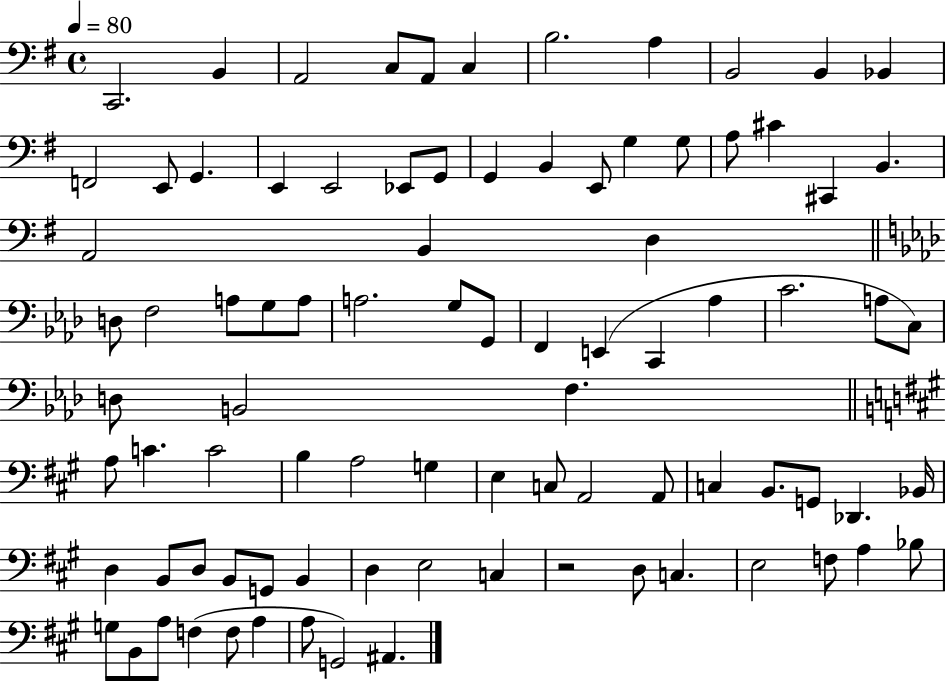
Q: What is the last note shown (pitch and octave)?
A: A#2